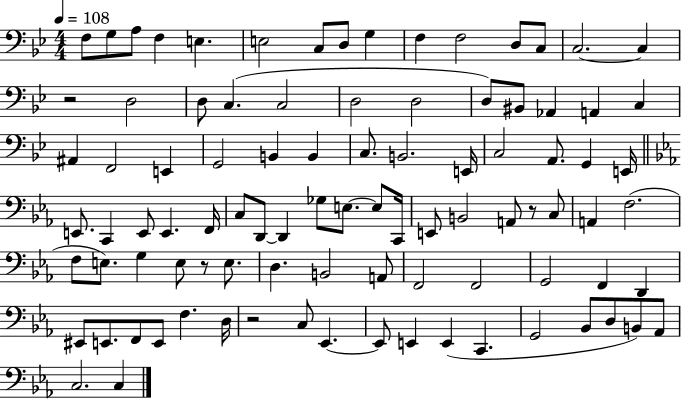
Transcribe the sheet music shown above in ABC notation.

X:1
T:
M:4/4
L:1/8
Q:1/4=108
K:Bb clef=bass
F, G, A, F,2 =E,3 | =E,4 C, D, G,2 | F,2 F,4 D, C, | C,6- C,2 |
z4 D,4 | D, (C,3 C,4 | D,4 D,4 | D,) ^B,, _A,,2 =A,,2 C,2 |
^A,,2 F,,4 =E,,2 | G,,4 =B,,2 =B,,2 | C,3/2 =B,,6 =E,,/2 | C,4 A,,3/2 G,,2 =E,,/2 ||
K:Eb clef=bass
=E,,3/2 C,,2 =E,, =E,,3 F,,/2 | C, D,,- D,,2 _G, =E,3/2- =E, C,,/2 | =E,, =B,,4 =A,, z C, | =A,,2 (F,6 |
F, =E,3/2) G,2 =E, z =E,3/2 | D,3 =B,,4 =A,, | F,,4 F,,4 | G,,4 F,,2 D,,2 |
^E,, =E,,3/2 F,, =E,, F,3 D,/2 | z4 C, E,,3- | E,, =E,,2 (=E,,2 C,,3 | G,,4 B,, D, =B,,) A,, |
C,6 C,2 |]